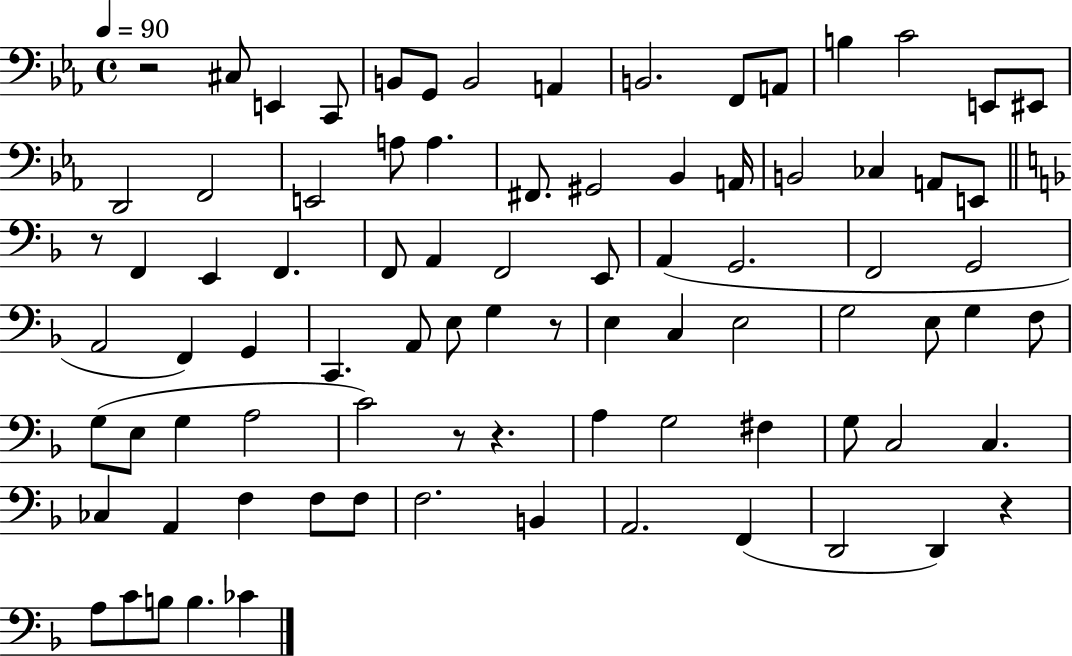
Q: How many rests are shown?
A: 6